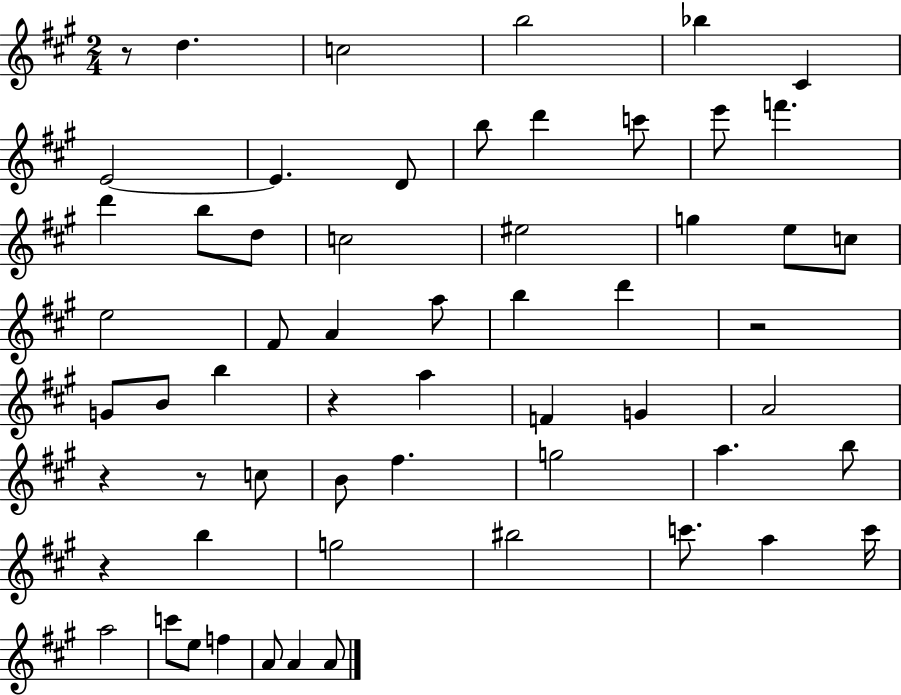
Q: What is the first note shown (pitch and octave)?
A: D5